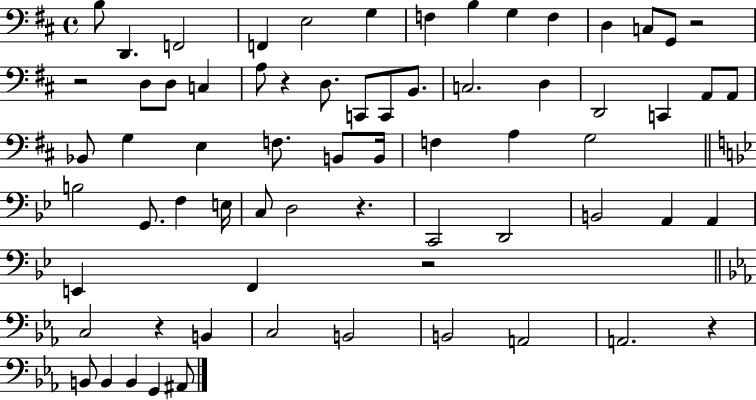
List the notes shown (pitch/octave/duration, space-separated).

B3/e D2/q. F2/h F2/q E3/h G3/q F3/q B3/q G3/q F3/q D3/q C3/e G2/e R/h R/h D3/e D3/e C3/q A3/e R/q D3/e. C2/e C2/e B2/e. C3/h. D3/q D2/h C2/q A2/e A2/e Bb2/e G3/q E3/q F3/e. B2/e B2/s F3/q A3/q G3/h B3/h G2/e. F3/q E3/s C3/e D3/h R/q. C2/h D2/h B2/h A2/q A2/q E2/q F2/q R/h C3/h R/q B2/q C3/h B2/h B2/h A2/h A2/h. R/q B2/e B2/q B2/q G2/q A#2/e